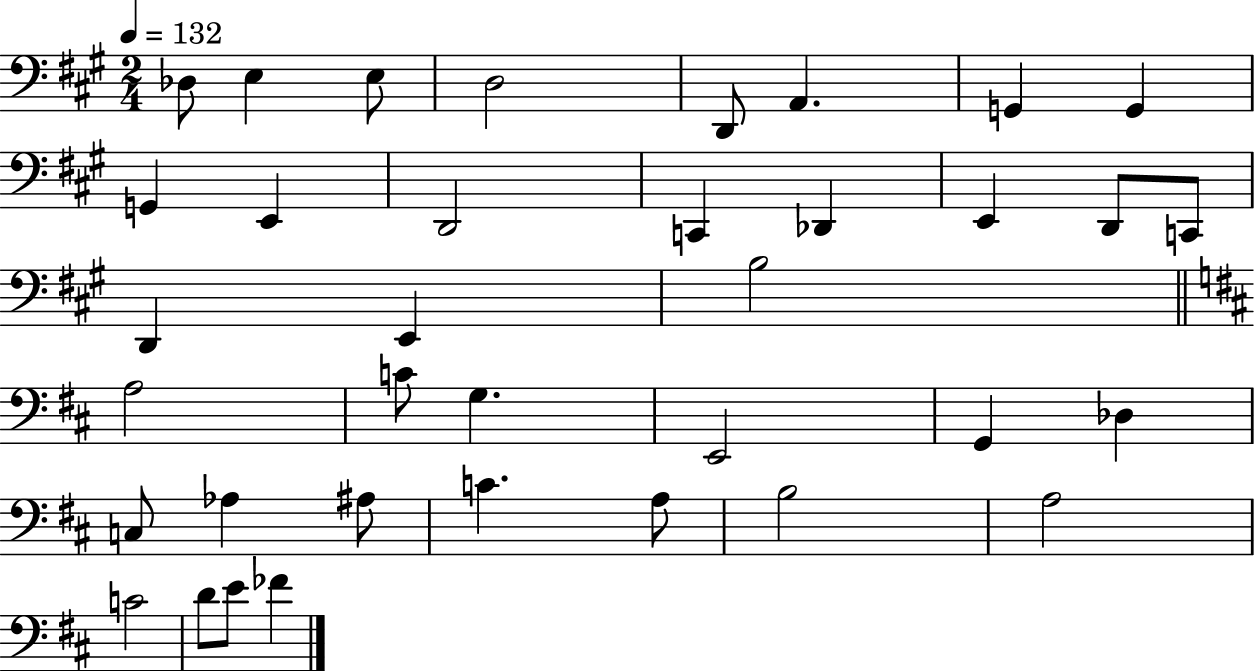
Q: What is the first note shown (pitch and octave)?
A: Db3